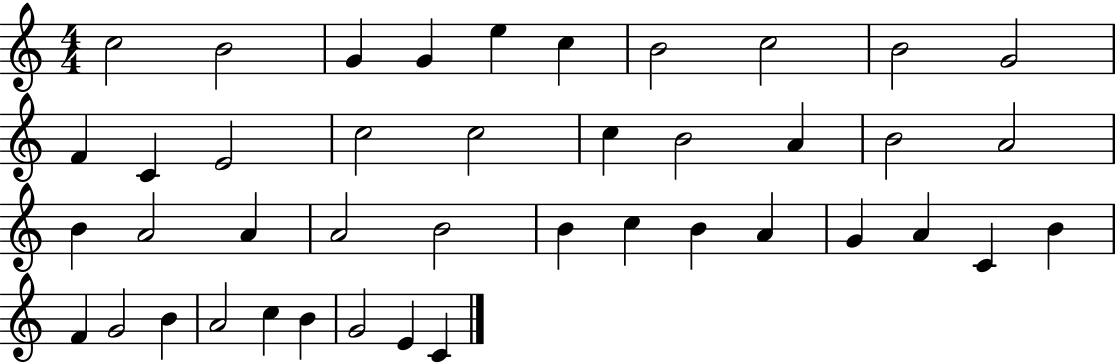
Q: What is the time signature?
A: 4/4